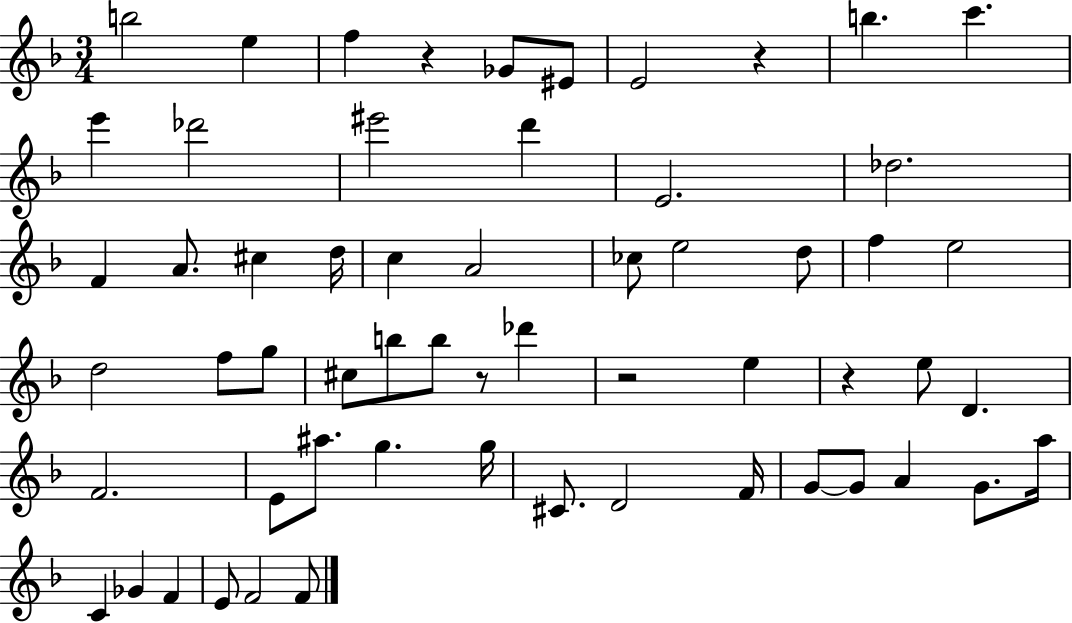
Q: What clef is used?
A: treble